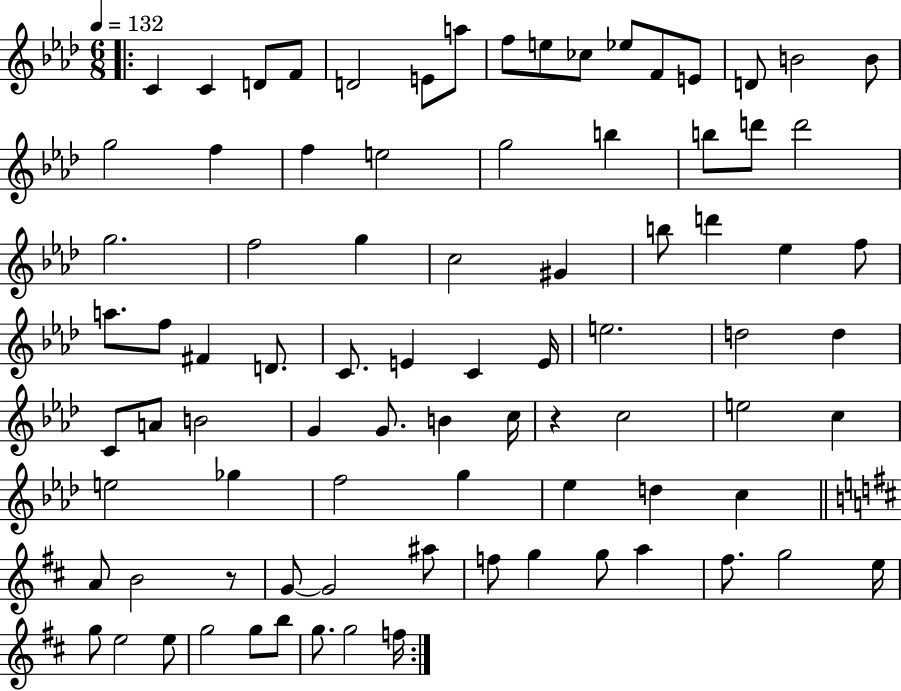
{
  \clef treble
  \numericTimeSignature
  \time 6/8
  \key aes \major
  \tempo 4 = 132
  \repeat volta 2 { \bar ".|:" c'4 c'4 d'8 f'8 | d'2 e'8 a''8 | f''8 e''8 ces''8 ees''8 f'8 e'8 | d'8 b'2 b'8 | \break g''2 f''4 | f''4 e''2 | g''2 b''4 | b''8 d'''8 d'''2 | \break g''2. | f''2 g''4 | c''2 gis'4 | b''8 d'''4 ees''4 f''8 | \break a''8. f''8 fis'4 d'8. | c'8. e'4 c'4 e'16 | e''2. | d''2 d''4 | \break c'8 a'8 b'2 | g'4 g'8. b'4 c''16 | r4 c''2 | e''2 c''4 | \break e''2 ges''4 | f''2 g''4 | ees''4 d''4 c''4 | \bar "||" \break \key d \major a'8 b'2 r8 | g'8~ g'2 ais''8 | f''8 g''4 g''8 a''4 | fis''8. g''2 e''16 | \break g''8 e''2 e''8 | g''2 g''8 b''8 | g''8. g''2 f''16 | }
}